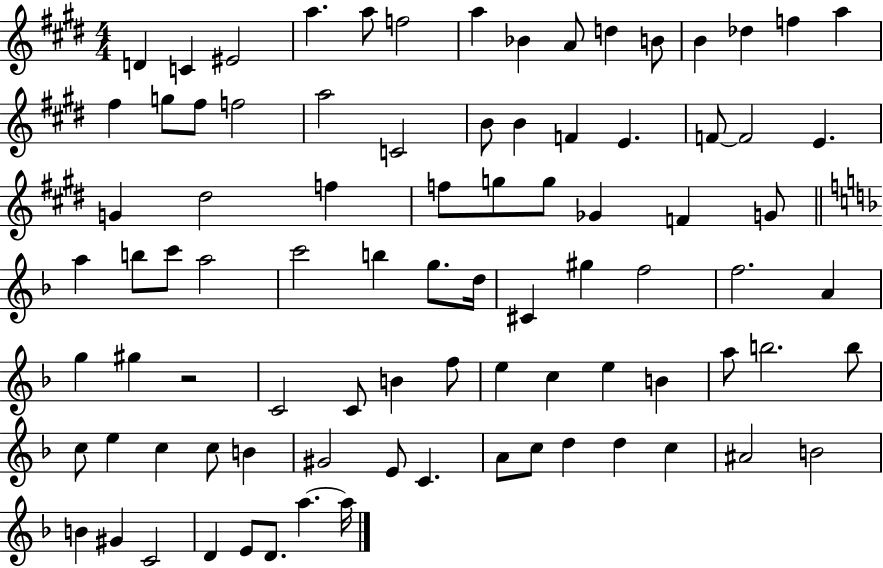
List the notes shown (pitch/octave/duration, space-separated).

D4/q C4/q E#4/h A5/q. A5/e F5/h A5/q Bb4/q A4/e D5/q B4/e B4/q Db5/q F5/q A5/q F#5/q G5/e F#5/e F5/h A5/h C4/h B4/e B4/q F4/q E4/q. F4/e F4/h E4/q. G4/q D#5/h F5/q F5/e G5/e G5/e Gb4/q F4/q G4/e A5/q B5/e C6/e A5/h C6/h B5/q G5/e. D5/s C#4/q G#5/q F5/h F5/h. A4/q G5/q G#5/q R/h C4/h C4/e B4/q F5/e E5/q C5/q E5/q B4/q A5/e B5/h. B5/e C5/e E5/q C5/q C5/e B4/q G#4/h E4/e C4/q. A4/e C5/e D5/q D5/q C5/q A#4/h B4/h B4/q G#4/q C4/h D4/q E4/e D4/e. A5/q. A5/s